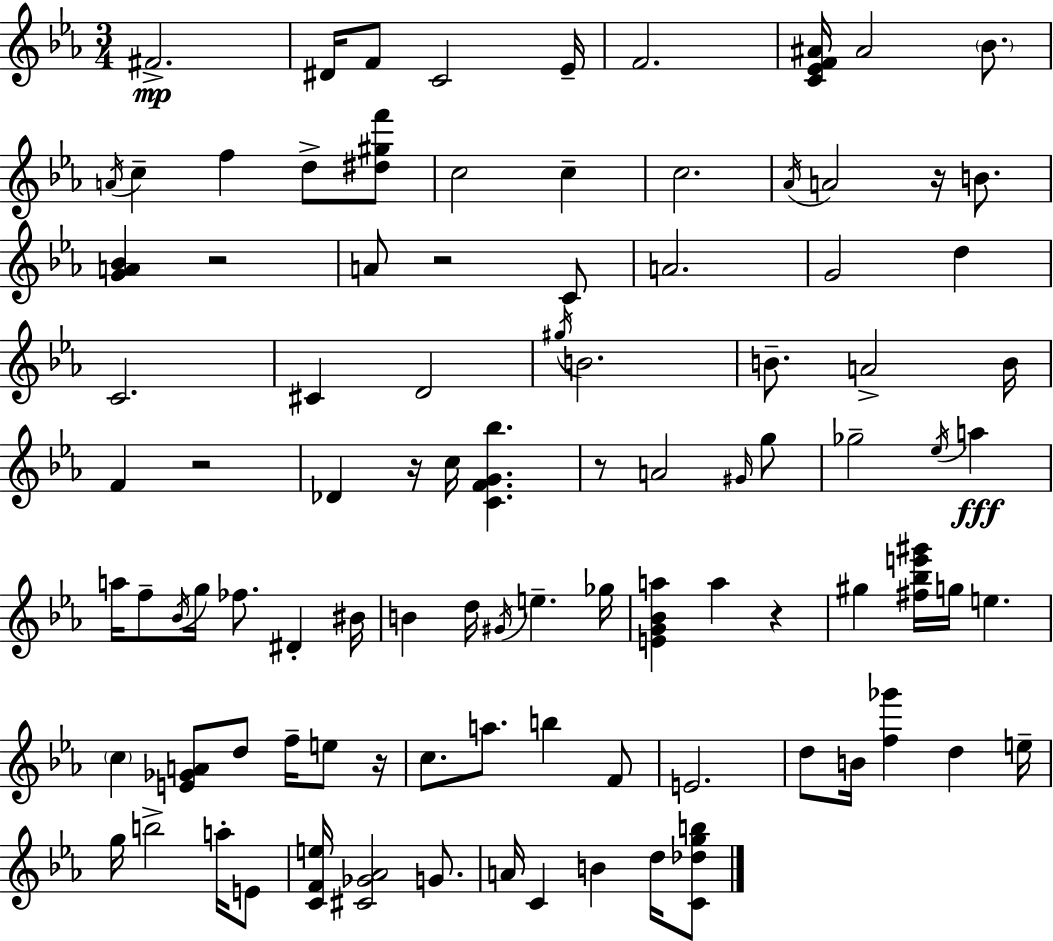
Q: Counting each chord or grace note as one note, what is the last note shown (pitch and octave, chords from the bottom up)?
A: [C4,Db5,G5,B5]